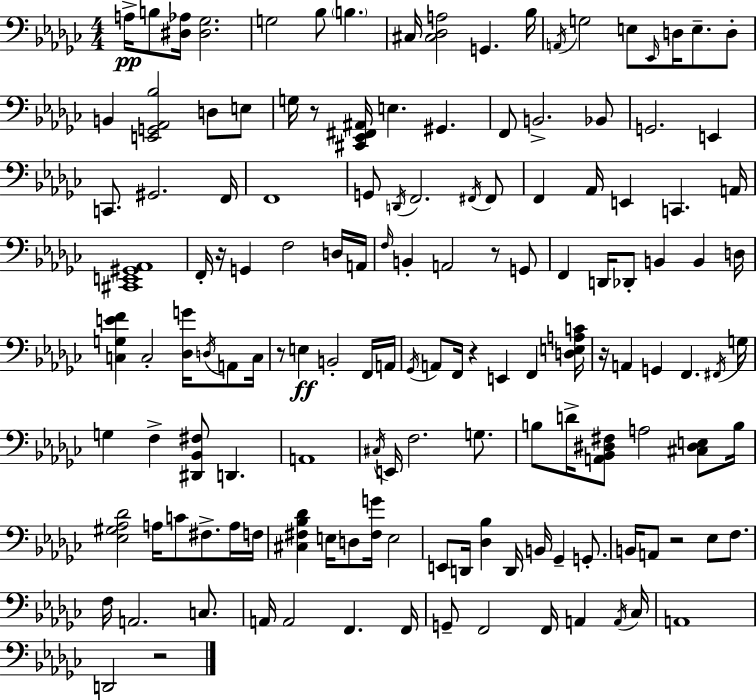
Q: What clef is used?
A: bass